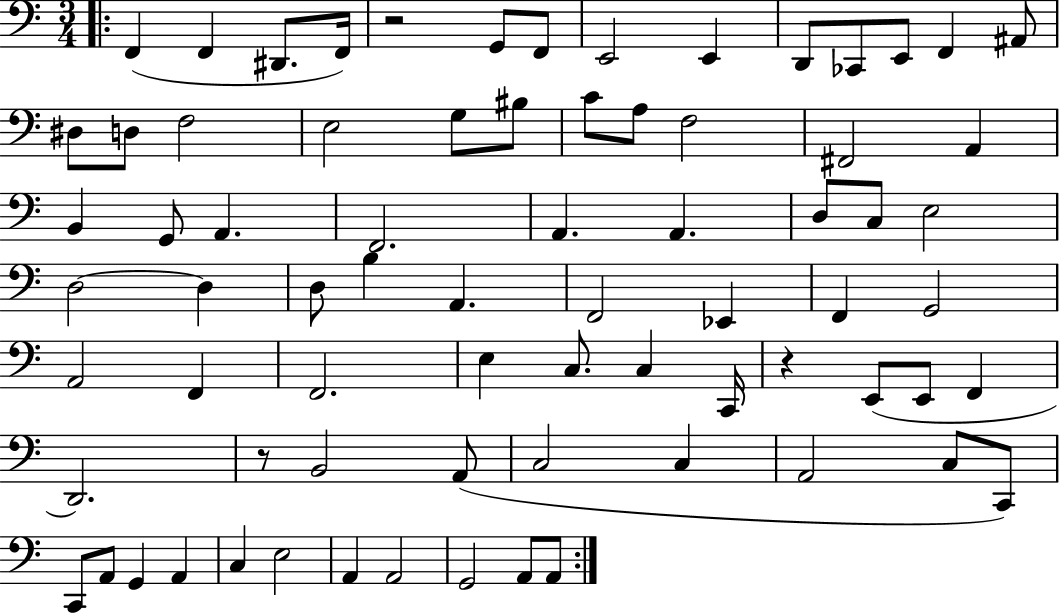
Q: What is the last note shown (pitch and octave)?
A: A2